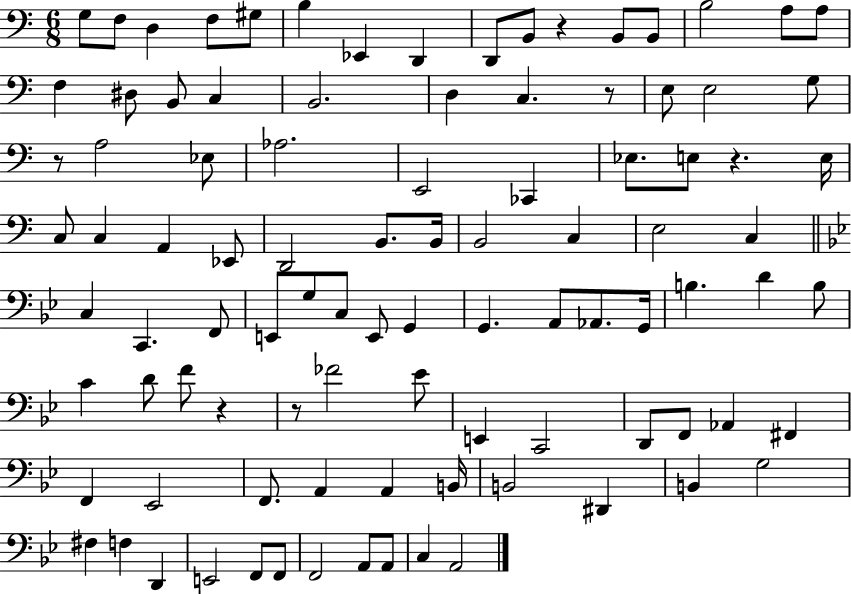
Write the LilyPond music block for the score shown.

{
  \clef bass
  \numericTimeSignature
  \time 6/8
  \key c \major
  g8 f8 d4 f8 gis8 | b4 ees,4 d,4 | d,8 b,8 r4 b,8 b,8 | b2 a8 a8 | \break f4 dis8 b,8 c4 | b,2. | d4 c4. r8 | e8 e2 g8 | \break r8 a2 ees8 | aes2. | e,2 ces,4 | ees8. e8 r4. e16 | \break c8 c4 a,4 ees,8 | d,2 b,8. b,16 | b,2 c4 | e2 c4 | \break \bar "||" \break \key bes \major c4 c,4. f,8 | e,8 g8 c8 e,8 g,4 | g,4. a,8 aes,8. g,16 | b4. d'4 b8 | \break c'4 d'8 f'8 r4 | r8 fes'2 ees'8 | e,4 c,2 | d,8 f,8 aes,4 fis,4 | \break f,4 ees,2 | f,8. a,4 a,4 b,16 | b,2 dis,4 | b,4 g2 | \break fis4 f4 d,4 | e,2 f,8 f,8 | f,2 a,8 a,8 | c4 a,2 | \break \bar "|."
}